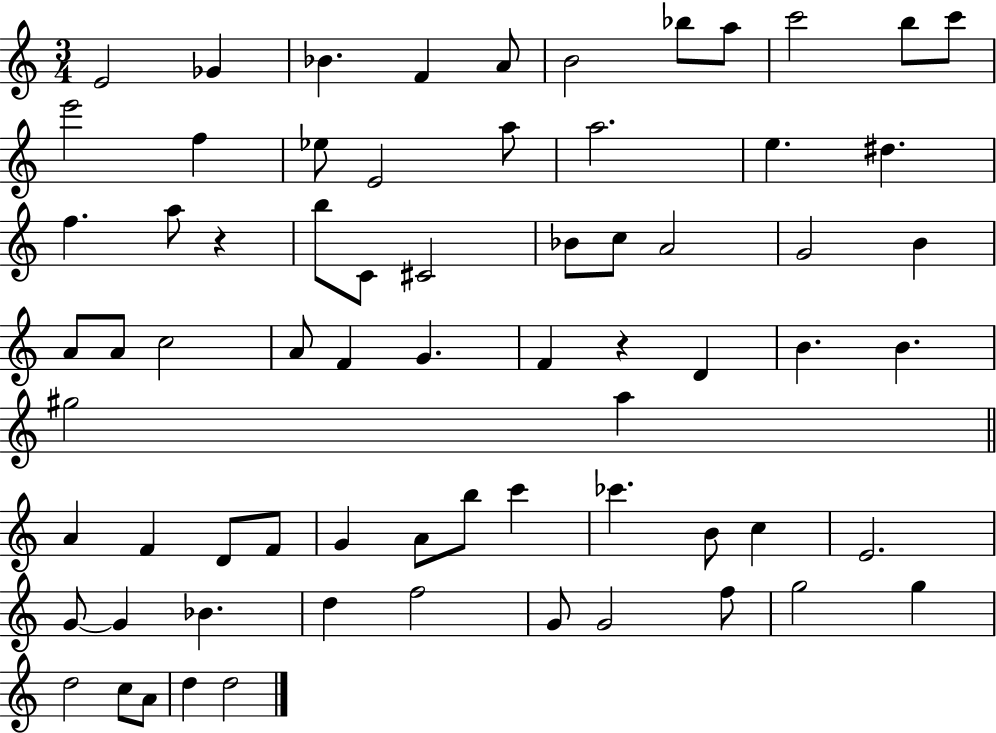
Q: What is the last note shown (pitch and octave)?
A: D5